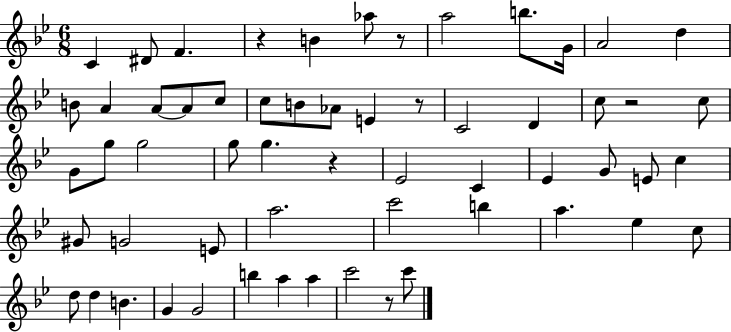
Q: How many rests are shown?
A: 6